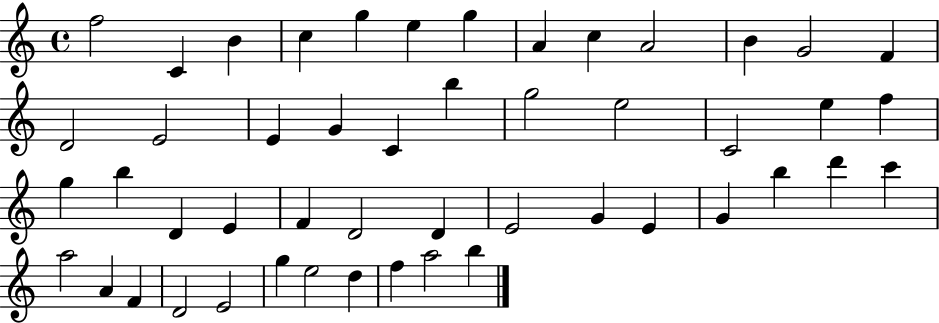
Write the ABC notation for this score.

X:1
T:
M:C
L:1/8
K:C
f4 C2 B2 | c2 g2 e2 g2 | A2 c2 A4 | B2 G4 F2 |
D4 E4 | E2 G2 C2 b2 | g4 e4 | C4 e2 f2 |
g2 b2 D2 E2 | F2 D4 D2 | E4 G2 E2 | G2 b2 d'2 c'2 |
a4 A2 F2 | D4 E4 | g2 e4 d2 | f2 a4 b2 |]